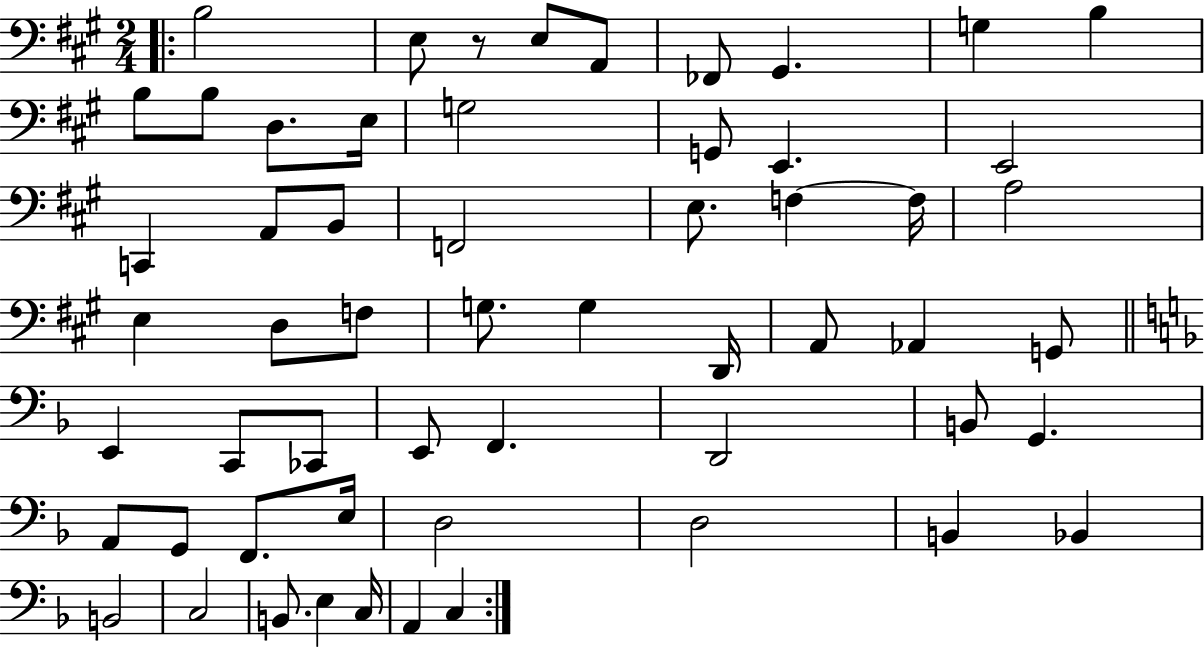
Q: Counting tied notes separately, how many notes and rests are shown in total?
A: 57